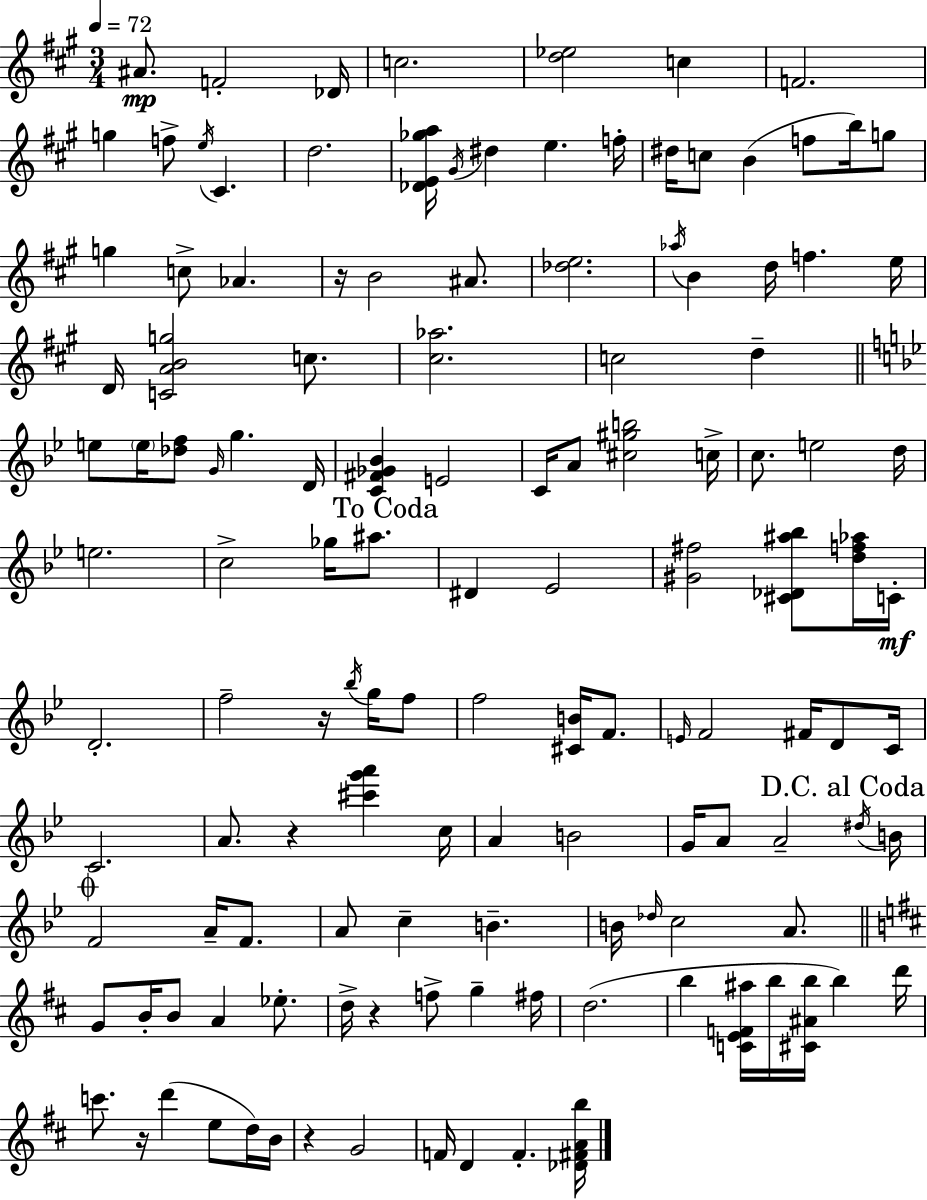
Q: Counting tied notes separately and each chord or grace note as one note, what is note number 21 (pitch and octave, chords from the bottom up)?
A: F5